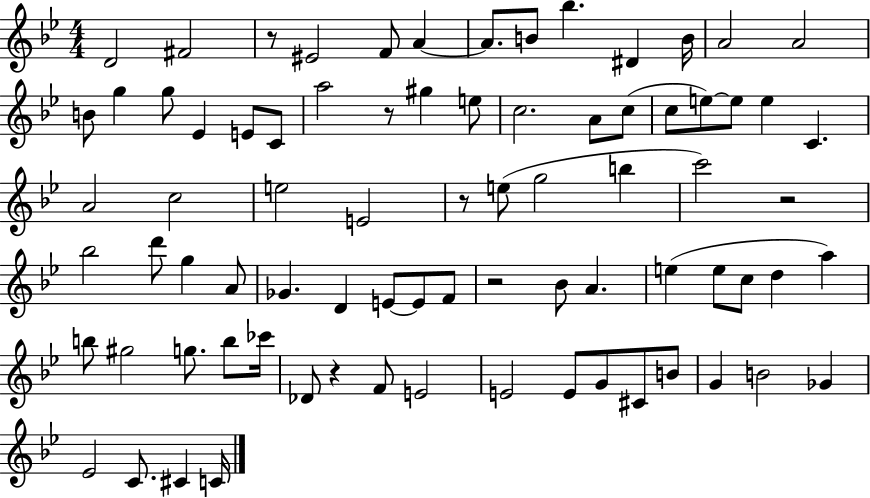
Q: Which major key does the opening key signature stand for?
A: Bb major